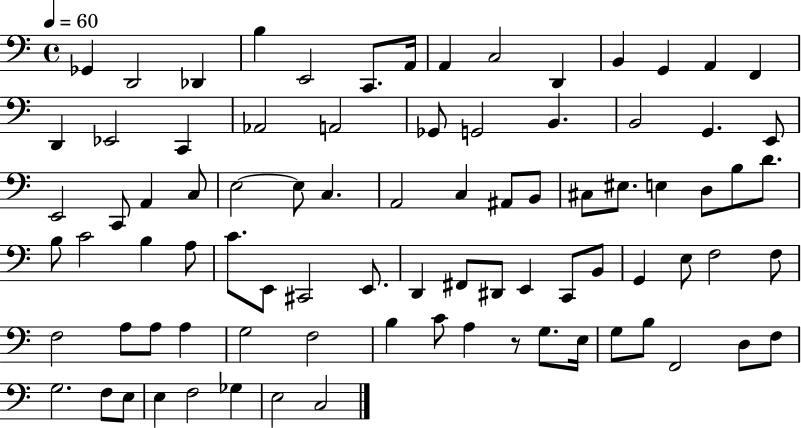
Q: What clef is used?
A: bass